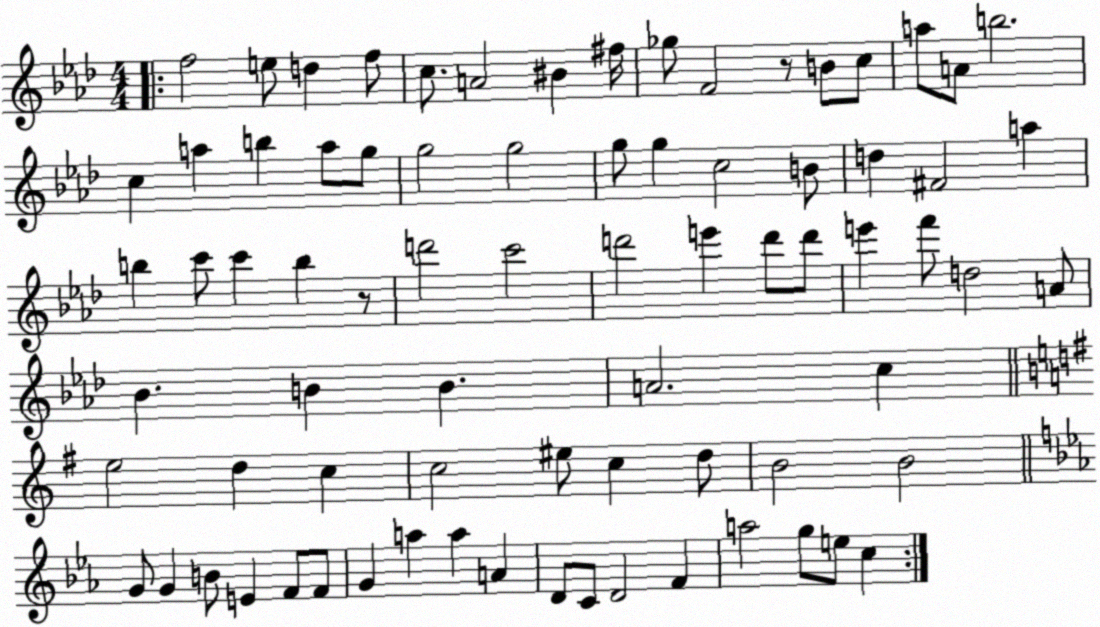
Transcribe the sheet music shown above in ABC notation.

X:1
T:
M:4/4
L:1/8
K:Ab
|: f4 =e =d2 f | c3/2 =A4 ^B2 ^f/2 | _g F4 z =B c | =a =A =b6 |
c2 =a2 =b2 =a g | g4 g4 | g g2 c4 =B | =d2 ^F4 =a2 |
=b2 c' c'2 =b2 z | =d'4 c'4 | =d'4 =e'2 =d' =d' | =e'2 f' =d4 =A |
B3 =B2 =B3 | =A6 c2 ||
K:Em
e4 d2 c2 | c4 ^e c2 d | B4 B4 ||
K:Eb
G G2 =B =E2 F F | G2 =a2 =a2 =A2 | D C D4 F2 | =a4 g =e c2 :|